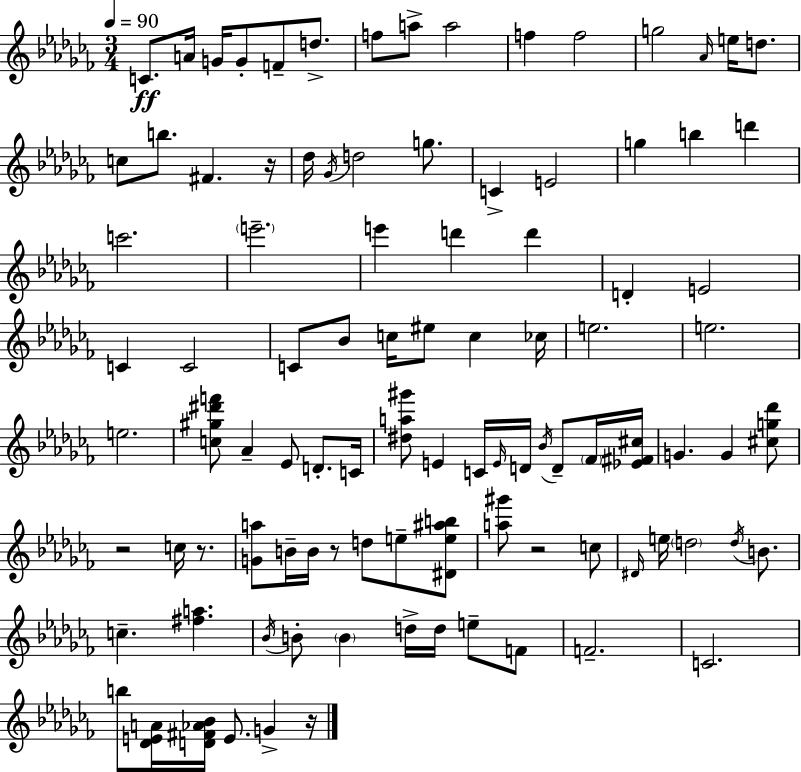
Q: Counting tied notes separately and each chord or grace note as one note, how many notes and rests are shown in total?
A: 98